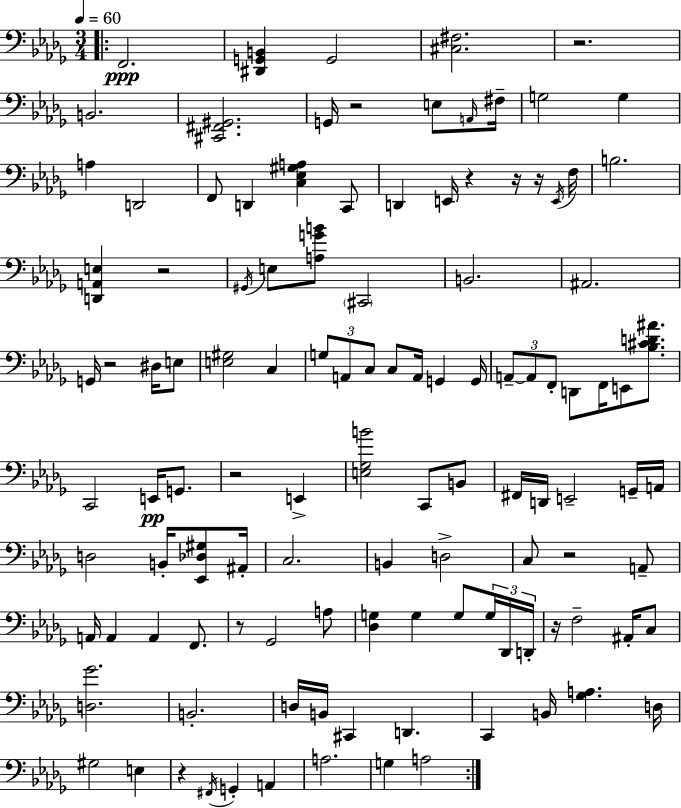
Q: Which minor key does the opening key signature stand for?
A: Bb minor